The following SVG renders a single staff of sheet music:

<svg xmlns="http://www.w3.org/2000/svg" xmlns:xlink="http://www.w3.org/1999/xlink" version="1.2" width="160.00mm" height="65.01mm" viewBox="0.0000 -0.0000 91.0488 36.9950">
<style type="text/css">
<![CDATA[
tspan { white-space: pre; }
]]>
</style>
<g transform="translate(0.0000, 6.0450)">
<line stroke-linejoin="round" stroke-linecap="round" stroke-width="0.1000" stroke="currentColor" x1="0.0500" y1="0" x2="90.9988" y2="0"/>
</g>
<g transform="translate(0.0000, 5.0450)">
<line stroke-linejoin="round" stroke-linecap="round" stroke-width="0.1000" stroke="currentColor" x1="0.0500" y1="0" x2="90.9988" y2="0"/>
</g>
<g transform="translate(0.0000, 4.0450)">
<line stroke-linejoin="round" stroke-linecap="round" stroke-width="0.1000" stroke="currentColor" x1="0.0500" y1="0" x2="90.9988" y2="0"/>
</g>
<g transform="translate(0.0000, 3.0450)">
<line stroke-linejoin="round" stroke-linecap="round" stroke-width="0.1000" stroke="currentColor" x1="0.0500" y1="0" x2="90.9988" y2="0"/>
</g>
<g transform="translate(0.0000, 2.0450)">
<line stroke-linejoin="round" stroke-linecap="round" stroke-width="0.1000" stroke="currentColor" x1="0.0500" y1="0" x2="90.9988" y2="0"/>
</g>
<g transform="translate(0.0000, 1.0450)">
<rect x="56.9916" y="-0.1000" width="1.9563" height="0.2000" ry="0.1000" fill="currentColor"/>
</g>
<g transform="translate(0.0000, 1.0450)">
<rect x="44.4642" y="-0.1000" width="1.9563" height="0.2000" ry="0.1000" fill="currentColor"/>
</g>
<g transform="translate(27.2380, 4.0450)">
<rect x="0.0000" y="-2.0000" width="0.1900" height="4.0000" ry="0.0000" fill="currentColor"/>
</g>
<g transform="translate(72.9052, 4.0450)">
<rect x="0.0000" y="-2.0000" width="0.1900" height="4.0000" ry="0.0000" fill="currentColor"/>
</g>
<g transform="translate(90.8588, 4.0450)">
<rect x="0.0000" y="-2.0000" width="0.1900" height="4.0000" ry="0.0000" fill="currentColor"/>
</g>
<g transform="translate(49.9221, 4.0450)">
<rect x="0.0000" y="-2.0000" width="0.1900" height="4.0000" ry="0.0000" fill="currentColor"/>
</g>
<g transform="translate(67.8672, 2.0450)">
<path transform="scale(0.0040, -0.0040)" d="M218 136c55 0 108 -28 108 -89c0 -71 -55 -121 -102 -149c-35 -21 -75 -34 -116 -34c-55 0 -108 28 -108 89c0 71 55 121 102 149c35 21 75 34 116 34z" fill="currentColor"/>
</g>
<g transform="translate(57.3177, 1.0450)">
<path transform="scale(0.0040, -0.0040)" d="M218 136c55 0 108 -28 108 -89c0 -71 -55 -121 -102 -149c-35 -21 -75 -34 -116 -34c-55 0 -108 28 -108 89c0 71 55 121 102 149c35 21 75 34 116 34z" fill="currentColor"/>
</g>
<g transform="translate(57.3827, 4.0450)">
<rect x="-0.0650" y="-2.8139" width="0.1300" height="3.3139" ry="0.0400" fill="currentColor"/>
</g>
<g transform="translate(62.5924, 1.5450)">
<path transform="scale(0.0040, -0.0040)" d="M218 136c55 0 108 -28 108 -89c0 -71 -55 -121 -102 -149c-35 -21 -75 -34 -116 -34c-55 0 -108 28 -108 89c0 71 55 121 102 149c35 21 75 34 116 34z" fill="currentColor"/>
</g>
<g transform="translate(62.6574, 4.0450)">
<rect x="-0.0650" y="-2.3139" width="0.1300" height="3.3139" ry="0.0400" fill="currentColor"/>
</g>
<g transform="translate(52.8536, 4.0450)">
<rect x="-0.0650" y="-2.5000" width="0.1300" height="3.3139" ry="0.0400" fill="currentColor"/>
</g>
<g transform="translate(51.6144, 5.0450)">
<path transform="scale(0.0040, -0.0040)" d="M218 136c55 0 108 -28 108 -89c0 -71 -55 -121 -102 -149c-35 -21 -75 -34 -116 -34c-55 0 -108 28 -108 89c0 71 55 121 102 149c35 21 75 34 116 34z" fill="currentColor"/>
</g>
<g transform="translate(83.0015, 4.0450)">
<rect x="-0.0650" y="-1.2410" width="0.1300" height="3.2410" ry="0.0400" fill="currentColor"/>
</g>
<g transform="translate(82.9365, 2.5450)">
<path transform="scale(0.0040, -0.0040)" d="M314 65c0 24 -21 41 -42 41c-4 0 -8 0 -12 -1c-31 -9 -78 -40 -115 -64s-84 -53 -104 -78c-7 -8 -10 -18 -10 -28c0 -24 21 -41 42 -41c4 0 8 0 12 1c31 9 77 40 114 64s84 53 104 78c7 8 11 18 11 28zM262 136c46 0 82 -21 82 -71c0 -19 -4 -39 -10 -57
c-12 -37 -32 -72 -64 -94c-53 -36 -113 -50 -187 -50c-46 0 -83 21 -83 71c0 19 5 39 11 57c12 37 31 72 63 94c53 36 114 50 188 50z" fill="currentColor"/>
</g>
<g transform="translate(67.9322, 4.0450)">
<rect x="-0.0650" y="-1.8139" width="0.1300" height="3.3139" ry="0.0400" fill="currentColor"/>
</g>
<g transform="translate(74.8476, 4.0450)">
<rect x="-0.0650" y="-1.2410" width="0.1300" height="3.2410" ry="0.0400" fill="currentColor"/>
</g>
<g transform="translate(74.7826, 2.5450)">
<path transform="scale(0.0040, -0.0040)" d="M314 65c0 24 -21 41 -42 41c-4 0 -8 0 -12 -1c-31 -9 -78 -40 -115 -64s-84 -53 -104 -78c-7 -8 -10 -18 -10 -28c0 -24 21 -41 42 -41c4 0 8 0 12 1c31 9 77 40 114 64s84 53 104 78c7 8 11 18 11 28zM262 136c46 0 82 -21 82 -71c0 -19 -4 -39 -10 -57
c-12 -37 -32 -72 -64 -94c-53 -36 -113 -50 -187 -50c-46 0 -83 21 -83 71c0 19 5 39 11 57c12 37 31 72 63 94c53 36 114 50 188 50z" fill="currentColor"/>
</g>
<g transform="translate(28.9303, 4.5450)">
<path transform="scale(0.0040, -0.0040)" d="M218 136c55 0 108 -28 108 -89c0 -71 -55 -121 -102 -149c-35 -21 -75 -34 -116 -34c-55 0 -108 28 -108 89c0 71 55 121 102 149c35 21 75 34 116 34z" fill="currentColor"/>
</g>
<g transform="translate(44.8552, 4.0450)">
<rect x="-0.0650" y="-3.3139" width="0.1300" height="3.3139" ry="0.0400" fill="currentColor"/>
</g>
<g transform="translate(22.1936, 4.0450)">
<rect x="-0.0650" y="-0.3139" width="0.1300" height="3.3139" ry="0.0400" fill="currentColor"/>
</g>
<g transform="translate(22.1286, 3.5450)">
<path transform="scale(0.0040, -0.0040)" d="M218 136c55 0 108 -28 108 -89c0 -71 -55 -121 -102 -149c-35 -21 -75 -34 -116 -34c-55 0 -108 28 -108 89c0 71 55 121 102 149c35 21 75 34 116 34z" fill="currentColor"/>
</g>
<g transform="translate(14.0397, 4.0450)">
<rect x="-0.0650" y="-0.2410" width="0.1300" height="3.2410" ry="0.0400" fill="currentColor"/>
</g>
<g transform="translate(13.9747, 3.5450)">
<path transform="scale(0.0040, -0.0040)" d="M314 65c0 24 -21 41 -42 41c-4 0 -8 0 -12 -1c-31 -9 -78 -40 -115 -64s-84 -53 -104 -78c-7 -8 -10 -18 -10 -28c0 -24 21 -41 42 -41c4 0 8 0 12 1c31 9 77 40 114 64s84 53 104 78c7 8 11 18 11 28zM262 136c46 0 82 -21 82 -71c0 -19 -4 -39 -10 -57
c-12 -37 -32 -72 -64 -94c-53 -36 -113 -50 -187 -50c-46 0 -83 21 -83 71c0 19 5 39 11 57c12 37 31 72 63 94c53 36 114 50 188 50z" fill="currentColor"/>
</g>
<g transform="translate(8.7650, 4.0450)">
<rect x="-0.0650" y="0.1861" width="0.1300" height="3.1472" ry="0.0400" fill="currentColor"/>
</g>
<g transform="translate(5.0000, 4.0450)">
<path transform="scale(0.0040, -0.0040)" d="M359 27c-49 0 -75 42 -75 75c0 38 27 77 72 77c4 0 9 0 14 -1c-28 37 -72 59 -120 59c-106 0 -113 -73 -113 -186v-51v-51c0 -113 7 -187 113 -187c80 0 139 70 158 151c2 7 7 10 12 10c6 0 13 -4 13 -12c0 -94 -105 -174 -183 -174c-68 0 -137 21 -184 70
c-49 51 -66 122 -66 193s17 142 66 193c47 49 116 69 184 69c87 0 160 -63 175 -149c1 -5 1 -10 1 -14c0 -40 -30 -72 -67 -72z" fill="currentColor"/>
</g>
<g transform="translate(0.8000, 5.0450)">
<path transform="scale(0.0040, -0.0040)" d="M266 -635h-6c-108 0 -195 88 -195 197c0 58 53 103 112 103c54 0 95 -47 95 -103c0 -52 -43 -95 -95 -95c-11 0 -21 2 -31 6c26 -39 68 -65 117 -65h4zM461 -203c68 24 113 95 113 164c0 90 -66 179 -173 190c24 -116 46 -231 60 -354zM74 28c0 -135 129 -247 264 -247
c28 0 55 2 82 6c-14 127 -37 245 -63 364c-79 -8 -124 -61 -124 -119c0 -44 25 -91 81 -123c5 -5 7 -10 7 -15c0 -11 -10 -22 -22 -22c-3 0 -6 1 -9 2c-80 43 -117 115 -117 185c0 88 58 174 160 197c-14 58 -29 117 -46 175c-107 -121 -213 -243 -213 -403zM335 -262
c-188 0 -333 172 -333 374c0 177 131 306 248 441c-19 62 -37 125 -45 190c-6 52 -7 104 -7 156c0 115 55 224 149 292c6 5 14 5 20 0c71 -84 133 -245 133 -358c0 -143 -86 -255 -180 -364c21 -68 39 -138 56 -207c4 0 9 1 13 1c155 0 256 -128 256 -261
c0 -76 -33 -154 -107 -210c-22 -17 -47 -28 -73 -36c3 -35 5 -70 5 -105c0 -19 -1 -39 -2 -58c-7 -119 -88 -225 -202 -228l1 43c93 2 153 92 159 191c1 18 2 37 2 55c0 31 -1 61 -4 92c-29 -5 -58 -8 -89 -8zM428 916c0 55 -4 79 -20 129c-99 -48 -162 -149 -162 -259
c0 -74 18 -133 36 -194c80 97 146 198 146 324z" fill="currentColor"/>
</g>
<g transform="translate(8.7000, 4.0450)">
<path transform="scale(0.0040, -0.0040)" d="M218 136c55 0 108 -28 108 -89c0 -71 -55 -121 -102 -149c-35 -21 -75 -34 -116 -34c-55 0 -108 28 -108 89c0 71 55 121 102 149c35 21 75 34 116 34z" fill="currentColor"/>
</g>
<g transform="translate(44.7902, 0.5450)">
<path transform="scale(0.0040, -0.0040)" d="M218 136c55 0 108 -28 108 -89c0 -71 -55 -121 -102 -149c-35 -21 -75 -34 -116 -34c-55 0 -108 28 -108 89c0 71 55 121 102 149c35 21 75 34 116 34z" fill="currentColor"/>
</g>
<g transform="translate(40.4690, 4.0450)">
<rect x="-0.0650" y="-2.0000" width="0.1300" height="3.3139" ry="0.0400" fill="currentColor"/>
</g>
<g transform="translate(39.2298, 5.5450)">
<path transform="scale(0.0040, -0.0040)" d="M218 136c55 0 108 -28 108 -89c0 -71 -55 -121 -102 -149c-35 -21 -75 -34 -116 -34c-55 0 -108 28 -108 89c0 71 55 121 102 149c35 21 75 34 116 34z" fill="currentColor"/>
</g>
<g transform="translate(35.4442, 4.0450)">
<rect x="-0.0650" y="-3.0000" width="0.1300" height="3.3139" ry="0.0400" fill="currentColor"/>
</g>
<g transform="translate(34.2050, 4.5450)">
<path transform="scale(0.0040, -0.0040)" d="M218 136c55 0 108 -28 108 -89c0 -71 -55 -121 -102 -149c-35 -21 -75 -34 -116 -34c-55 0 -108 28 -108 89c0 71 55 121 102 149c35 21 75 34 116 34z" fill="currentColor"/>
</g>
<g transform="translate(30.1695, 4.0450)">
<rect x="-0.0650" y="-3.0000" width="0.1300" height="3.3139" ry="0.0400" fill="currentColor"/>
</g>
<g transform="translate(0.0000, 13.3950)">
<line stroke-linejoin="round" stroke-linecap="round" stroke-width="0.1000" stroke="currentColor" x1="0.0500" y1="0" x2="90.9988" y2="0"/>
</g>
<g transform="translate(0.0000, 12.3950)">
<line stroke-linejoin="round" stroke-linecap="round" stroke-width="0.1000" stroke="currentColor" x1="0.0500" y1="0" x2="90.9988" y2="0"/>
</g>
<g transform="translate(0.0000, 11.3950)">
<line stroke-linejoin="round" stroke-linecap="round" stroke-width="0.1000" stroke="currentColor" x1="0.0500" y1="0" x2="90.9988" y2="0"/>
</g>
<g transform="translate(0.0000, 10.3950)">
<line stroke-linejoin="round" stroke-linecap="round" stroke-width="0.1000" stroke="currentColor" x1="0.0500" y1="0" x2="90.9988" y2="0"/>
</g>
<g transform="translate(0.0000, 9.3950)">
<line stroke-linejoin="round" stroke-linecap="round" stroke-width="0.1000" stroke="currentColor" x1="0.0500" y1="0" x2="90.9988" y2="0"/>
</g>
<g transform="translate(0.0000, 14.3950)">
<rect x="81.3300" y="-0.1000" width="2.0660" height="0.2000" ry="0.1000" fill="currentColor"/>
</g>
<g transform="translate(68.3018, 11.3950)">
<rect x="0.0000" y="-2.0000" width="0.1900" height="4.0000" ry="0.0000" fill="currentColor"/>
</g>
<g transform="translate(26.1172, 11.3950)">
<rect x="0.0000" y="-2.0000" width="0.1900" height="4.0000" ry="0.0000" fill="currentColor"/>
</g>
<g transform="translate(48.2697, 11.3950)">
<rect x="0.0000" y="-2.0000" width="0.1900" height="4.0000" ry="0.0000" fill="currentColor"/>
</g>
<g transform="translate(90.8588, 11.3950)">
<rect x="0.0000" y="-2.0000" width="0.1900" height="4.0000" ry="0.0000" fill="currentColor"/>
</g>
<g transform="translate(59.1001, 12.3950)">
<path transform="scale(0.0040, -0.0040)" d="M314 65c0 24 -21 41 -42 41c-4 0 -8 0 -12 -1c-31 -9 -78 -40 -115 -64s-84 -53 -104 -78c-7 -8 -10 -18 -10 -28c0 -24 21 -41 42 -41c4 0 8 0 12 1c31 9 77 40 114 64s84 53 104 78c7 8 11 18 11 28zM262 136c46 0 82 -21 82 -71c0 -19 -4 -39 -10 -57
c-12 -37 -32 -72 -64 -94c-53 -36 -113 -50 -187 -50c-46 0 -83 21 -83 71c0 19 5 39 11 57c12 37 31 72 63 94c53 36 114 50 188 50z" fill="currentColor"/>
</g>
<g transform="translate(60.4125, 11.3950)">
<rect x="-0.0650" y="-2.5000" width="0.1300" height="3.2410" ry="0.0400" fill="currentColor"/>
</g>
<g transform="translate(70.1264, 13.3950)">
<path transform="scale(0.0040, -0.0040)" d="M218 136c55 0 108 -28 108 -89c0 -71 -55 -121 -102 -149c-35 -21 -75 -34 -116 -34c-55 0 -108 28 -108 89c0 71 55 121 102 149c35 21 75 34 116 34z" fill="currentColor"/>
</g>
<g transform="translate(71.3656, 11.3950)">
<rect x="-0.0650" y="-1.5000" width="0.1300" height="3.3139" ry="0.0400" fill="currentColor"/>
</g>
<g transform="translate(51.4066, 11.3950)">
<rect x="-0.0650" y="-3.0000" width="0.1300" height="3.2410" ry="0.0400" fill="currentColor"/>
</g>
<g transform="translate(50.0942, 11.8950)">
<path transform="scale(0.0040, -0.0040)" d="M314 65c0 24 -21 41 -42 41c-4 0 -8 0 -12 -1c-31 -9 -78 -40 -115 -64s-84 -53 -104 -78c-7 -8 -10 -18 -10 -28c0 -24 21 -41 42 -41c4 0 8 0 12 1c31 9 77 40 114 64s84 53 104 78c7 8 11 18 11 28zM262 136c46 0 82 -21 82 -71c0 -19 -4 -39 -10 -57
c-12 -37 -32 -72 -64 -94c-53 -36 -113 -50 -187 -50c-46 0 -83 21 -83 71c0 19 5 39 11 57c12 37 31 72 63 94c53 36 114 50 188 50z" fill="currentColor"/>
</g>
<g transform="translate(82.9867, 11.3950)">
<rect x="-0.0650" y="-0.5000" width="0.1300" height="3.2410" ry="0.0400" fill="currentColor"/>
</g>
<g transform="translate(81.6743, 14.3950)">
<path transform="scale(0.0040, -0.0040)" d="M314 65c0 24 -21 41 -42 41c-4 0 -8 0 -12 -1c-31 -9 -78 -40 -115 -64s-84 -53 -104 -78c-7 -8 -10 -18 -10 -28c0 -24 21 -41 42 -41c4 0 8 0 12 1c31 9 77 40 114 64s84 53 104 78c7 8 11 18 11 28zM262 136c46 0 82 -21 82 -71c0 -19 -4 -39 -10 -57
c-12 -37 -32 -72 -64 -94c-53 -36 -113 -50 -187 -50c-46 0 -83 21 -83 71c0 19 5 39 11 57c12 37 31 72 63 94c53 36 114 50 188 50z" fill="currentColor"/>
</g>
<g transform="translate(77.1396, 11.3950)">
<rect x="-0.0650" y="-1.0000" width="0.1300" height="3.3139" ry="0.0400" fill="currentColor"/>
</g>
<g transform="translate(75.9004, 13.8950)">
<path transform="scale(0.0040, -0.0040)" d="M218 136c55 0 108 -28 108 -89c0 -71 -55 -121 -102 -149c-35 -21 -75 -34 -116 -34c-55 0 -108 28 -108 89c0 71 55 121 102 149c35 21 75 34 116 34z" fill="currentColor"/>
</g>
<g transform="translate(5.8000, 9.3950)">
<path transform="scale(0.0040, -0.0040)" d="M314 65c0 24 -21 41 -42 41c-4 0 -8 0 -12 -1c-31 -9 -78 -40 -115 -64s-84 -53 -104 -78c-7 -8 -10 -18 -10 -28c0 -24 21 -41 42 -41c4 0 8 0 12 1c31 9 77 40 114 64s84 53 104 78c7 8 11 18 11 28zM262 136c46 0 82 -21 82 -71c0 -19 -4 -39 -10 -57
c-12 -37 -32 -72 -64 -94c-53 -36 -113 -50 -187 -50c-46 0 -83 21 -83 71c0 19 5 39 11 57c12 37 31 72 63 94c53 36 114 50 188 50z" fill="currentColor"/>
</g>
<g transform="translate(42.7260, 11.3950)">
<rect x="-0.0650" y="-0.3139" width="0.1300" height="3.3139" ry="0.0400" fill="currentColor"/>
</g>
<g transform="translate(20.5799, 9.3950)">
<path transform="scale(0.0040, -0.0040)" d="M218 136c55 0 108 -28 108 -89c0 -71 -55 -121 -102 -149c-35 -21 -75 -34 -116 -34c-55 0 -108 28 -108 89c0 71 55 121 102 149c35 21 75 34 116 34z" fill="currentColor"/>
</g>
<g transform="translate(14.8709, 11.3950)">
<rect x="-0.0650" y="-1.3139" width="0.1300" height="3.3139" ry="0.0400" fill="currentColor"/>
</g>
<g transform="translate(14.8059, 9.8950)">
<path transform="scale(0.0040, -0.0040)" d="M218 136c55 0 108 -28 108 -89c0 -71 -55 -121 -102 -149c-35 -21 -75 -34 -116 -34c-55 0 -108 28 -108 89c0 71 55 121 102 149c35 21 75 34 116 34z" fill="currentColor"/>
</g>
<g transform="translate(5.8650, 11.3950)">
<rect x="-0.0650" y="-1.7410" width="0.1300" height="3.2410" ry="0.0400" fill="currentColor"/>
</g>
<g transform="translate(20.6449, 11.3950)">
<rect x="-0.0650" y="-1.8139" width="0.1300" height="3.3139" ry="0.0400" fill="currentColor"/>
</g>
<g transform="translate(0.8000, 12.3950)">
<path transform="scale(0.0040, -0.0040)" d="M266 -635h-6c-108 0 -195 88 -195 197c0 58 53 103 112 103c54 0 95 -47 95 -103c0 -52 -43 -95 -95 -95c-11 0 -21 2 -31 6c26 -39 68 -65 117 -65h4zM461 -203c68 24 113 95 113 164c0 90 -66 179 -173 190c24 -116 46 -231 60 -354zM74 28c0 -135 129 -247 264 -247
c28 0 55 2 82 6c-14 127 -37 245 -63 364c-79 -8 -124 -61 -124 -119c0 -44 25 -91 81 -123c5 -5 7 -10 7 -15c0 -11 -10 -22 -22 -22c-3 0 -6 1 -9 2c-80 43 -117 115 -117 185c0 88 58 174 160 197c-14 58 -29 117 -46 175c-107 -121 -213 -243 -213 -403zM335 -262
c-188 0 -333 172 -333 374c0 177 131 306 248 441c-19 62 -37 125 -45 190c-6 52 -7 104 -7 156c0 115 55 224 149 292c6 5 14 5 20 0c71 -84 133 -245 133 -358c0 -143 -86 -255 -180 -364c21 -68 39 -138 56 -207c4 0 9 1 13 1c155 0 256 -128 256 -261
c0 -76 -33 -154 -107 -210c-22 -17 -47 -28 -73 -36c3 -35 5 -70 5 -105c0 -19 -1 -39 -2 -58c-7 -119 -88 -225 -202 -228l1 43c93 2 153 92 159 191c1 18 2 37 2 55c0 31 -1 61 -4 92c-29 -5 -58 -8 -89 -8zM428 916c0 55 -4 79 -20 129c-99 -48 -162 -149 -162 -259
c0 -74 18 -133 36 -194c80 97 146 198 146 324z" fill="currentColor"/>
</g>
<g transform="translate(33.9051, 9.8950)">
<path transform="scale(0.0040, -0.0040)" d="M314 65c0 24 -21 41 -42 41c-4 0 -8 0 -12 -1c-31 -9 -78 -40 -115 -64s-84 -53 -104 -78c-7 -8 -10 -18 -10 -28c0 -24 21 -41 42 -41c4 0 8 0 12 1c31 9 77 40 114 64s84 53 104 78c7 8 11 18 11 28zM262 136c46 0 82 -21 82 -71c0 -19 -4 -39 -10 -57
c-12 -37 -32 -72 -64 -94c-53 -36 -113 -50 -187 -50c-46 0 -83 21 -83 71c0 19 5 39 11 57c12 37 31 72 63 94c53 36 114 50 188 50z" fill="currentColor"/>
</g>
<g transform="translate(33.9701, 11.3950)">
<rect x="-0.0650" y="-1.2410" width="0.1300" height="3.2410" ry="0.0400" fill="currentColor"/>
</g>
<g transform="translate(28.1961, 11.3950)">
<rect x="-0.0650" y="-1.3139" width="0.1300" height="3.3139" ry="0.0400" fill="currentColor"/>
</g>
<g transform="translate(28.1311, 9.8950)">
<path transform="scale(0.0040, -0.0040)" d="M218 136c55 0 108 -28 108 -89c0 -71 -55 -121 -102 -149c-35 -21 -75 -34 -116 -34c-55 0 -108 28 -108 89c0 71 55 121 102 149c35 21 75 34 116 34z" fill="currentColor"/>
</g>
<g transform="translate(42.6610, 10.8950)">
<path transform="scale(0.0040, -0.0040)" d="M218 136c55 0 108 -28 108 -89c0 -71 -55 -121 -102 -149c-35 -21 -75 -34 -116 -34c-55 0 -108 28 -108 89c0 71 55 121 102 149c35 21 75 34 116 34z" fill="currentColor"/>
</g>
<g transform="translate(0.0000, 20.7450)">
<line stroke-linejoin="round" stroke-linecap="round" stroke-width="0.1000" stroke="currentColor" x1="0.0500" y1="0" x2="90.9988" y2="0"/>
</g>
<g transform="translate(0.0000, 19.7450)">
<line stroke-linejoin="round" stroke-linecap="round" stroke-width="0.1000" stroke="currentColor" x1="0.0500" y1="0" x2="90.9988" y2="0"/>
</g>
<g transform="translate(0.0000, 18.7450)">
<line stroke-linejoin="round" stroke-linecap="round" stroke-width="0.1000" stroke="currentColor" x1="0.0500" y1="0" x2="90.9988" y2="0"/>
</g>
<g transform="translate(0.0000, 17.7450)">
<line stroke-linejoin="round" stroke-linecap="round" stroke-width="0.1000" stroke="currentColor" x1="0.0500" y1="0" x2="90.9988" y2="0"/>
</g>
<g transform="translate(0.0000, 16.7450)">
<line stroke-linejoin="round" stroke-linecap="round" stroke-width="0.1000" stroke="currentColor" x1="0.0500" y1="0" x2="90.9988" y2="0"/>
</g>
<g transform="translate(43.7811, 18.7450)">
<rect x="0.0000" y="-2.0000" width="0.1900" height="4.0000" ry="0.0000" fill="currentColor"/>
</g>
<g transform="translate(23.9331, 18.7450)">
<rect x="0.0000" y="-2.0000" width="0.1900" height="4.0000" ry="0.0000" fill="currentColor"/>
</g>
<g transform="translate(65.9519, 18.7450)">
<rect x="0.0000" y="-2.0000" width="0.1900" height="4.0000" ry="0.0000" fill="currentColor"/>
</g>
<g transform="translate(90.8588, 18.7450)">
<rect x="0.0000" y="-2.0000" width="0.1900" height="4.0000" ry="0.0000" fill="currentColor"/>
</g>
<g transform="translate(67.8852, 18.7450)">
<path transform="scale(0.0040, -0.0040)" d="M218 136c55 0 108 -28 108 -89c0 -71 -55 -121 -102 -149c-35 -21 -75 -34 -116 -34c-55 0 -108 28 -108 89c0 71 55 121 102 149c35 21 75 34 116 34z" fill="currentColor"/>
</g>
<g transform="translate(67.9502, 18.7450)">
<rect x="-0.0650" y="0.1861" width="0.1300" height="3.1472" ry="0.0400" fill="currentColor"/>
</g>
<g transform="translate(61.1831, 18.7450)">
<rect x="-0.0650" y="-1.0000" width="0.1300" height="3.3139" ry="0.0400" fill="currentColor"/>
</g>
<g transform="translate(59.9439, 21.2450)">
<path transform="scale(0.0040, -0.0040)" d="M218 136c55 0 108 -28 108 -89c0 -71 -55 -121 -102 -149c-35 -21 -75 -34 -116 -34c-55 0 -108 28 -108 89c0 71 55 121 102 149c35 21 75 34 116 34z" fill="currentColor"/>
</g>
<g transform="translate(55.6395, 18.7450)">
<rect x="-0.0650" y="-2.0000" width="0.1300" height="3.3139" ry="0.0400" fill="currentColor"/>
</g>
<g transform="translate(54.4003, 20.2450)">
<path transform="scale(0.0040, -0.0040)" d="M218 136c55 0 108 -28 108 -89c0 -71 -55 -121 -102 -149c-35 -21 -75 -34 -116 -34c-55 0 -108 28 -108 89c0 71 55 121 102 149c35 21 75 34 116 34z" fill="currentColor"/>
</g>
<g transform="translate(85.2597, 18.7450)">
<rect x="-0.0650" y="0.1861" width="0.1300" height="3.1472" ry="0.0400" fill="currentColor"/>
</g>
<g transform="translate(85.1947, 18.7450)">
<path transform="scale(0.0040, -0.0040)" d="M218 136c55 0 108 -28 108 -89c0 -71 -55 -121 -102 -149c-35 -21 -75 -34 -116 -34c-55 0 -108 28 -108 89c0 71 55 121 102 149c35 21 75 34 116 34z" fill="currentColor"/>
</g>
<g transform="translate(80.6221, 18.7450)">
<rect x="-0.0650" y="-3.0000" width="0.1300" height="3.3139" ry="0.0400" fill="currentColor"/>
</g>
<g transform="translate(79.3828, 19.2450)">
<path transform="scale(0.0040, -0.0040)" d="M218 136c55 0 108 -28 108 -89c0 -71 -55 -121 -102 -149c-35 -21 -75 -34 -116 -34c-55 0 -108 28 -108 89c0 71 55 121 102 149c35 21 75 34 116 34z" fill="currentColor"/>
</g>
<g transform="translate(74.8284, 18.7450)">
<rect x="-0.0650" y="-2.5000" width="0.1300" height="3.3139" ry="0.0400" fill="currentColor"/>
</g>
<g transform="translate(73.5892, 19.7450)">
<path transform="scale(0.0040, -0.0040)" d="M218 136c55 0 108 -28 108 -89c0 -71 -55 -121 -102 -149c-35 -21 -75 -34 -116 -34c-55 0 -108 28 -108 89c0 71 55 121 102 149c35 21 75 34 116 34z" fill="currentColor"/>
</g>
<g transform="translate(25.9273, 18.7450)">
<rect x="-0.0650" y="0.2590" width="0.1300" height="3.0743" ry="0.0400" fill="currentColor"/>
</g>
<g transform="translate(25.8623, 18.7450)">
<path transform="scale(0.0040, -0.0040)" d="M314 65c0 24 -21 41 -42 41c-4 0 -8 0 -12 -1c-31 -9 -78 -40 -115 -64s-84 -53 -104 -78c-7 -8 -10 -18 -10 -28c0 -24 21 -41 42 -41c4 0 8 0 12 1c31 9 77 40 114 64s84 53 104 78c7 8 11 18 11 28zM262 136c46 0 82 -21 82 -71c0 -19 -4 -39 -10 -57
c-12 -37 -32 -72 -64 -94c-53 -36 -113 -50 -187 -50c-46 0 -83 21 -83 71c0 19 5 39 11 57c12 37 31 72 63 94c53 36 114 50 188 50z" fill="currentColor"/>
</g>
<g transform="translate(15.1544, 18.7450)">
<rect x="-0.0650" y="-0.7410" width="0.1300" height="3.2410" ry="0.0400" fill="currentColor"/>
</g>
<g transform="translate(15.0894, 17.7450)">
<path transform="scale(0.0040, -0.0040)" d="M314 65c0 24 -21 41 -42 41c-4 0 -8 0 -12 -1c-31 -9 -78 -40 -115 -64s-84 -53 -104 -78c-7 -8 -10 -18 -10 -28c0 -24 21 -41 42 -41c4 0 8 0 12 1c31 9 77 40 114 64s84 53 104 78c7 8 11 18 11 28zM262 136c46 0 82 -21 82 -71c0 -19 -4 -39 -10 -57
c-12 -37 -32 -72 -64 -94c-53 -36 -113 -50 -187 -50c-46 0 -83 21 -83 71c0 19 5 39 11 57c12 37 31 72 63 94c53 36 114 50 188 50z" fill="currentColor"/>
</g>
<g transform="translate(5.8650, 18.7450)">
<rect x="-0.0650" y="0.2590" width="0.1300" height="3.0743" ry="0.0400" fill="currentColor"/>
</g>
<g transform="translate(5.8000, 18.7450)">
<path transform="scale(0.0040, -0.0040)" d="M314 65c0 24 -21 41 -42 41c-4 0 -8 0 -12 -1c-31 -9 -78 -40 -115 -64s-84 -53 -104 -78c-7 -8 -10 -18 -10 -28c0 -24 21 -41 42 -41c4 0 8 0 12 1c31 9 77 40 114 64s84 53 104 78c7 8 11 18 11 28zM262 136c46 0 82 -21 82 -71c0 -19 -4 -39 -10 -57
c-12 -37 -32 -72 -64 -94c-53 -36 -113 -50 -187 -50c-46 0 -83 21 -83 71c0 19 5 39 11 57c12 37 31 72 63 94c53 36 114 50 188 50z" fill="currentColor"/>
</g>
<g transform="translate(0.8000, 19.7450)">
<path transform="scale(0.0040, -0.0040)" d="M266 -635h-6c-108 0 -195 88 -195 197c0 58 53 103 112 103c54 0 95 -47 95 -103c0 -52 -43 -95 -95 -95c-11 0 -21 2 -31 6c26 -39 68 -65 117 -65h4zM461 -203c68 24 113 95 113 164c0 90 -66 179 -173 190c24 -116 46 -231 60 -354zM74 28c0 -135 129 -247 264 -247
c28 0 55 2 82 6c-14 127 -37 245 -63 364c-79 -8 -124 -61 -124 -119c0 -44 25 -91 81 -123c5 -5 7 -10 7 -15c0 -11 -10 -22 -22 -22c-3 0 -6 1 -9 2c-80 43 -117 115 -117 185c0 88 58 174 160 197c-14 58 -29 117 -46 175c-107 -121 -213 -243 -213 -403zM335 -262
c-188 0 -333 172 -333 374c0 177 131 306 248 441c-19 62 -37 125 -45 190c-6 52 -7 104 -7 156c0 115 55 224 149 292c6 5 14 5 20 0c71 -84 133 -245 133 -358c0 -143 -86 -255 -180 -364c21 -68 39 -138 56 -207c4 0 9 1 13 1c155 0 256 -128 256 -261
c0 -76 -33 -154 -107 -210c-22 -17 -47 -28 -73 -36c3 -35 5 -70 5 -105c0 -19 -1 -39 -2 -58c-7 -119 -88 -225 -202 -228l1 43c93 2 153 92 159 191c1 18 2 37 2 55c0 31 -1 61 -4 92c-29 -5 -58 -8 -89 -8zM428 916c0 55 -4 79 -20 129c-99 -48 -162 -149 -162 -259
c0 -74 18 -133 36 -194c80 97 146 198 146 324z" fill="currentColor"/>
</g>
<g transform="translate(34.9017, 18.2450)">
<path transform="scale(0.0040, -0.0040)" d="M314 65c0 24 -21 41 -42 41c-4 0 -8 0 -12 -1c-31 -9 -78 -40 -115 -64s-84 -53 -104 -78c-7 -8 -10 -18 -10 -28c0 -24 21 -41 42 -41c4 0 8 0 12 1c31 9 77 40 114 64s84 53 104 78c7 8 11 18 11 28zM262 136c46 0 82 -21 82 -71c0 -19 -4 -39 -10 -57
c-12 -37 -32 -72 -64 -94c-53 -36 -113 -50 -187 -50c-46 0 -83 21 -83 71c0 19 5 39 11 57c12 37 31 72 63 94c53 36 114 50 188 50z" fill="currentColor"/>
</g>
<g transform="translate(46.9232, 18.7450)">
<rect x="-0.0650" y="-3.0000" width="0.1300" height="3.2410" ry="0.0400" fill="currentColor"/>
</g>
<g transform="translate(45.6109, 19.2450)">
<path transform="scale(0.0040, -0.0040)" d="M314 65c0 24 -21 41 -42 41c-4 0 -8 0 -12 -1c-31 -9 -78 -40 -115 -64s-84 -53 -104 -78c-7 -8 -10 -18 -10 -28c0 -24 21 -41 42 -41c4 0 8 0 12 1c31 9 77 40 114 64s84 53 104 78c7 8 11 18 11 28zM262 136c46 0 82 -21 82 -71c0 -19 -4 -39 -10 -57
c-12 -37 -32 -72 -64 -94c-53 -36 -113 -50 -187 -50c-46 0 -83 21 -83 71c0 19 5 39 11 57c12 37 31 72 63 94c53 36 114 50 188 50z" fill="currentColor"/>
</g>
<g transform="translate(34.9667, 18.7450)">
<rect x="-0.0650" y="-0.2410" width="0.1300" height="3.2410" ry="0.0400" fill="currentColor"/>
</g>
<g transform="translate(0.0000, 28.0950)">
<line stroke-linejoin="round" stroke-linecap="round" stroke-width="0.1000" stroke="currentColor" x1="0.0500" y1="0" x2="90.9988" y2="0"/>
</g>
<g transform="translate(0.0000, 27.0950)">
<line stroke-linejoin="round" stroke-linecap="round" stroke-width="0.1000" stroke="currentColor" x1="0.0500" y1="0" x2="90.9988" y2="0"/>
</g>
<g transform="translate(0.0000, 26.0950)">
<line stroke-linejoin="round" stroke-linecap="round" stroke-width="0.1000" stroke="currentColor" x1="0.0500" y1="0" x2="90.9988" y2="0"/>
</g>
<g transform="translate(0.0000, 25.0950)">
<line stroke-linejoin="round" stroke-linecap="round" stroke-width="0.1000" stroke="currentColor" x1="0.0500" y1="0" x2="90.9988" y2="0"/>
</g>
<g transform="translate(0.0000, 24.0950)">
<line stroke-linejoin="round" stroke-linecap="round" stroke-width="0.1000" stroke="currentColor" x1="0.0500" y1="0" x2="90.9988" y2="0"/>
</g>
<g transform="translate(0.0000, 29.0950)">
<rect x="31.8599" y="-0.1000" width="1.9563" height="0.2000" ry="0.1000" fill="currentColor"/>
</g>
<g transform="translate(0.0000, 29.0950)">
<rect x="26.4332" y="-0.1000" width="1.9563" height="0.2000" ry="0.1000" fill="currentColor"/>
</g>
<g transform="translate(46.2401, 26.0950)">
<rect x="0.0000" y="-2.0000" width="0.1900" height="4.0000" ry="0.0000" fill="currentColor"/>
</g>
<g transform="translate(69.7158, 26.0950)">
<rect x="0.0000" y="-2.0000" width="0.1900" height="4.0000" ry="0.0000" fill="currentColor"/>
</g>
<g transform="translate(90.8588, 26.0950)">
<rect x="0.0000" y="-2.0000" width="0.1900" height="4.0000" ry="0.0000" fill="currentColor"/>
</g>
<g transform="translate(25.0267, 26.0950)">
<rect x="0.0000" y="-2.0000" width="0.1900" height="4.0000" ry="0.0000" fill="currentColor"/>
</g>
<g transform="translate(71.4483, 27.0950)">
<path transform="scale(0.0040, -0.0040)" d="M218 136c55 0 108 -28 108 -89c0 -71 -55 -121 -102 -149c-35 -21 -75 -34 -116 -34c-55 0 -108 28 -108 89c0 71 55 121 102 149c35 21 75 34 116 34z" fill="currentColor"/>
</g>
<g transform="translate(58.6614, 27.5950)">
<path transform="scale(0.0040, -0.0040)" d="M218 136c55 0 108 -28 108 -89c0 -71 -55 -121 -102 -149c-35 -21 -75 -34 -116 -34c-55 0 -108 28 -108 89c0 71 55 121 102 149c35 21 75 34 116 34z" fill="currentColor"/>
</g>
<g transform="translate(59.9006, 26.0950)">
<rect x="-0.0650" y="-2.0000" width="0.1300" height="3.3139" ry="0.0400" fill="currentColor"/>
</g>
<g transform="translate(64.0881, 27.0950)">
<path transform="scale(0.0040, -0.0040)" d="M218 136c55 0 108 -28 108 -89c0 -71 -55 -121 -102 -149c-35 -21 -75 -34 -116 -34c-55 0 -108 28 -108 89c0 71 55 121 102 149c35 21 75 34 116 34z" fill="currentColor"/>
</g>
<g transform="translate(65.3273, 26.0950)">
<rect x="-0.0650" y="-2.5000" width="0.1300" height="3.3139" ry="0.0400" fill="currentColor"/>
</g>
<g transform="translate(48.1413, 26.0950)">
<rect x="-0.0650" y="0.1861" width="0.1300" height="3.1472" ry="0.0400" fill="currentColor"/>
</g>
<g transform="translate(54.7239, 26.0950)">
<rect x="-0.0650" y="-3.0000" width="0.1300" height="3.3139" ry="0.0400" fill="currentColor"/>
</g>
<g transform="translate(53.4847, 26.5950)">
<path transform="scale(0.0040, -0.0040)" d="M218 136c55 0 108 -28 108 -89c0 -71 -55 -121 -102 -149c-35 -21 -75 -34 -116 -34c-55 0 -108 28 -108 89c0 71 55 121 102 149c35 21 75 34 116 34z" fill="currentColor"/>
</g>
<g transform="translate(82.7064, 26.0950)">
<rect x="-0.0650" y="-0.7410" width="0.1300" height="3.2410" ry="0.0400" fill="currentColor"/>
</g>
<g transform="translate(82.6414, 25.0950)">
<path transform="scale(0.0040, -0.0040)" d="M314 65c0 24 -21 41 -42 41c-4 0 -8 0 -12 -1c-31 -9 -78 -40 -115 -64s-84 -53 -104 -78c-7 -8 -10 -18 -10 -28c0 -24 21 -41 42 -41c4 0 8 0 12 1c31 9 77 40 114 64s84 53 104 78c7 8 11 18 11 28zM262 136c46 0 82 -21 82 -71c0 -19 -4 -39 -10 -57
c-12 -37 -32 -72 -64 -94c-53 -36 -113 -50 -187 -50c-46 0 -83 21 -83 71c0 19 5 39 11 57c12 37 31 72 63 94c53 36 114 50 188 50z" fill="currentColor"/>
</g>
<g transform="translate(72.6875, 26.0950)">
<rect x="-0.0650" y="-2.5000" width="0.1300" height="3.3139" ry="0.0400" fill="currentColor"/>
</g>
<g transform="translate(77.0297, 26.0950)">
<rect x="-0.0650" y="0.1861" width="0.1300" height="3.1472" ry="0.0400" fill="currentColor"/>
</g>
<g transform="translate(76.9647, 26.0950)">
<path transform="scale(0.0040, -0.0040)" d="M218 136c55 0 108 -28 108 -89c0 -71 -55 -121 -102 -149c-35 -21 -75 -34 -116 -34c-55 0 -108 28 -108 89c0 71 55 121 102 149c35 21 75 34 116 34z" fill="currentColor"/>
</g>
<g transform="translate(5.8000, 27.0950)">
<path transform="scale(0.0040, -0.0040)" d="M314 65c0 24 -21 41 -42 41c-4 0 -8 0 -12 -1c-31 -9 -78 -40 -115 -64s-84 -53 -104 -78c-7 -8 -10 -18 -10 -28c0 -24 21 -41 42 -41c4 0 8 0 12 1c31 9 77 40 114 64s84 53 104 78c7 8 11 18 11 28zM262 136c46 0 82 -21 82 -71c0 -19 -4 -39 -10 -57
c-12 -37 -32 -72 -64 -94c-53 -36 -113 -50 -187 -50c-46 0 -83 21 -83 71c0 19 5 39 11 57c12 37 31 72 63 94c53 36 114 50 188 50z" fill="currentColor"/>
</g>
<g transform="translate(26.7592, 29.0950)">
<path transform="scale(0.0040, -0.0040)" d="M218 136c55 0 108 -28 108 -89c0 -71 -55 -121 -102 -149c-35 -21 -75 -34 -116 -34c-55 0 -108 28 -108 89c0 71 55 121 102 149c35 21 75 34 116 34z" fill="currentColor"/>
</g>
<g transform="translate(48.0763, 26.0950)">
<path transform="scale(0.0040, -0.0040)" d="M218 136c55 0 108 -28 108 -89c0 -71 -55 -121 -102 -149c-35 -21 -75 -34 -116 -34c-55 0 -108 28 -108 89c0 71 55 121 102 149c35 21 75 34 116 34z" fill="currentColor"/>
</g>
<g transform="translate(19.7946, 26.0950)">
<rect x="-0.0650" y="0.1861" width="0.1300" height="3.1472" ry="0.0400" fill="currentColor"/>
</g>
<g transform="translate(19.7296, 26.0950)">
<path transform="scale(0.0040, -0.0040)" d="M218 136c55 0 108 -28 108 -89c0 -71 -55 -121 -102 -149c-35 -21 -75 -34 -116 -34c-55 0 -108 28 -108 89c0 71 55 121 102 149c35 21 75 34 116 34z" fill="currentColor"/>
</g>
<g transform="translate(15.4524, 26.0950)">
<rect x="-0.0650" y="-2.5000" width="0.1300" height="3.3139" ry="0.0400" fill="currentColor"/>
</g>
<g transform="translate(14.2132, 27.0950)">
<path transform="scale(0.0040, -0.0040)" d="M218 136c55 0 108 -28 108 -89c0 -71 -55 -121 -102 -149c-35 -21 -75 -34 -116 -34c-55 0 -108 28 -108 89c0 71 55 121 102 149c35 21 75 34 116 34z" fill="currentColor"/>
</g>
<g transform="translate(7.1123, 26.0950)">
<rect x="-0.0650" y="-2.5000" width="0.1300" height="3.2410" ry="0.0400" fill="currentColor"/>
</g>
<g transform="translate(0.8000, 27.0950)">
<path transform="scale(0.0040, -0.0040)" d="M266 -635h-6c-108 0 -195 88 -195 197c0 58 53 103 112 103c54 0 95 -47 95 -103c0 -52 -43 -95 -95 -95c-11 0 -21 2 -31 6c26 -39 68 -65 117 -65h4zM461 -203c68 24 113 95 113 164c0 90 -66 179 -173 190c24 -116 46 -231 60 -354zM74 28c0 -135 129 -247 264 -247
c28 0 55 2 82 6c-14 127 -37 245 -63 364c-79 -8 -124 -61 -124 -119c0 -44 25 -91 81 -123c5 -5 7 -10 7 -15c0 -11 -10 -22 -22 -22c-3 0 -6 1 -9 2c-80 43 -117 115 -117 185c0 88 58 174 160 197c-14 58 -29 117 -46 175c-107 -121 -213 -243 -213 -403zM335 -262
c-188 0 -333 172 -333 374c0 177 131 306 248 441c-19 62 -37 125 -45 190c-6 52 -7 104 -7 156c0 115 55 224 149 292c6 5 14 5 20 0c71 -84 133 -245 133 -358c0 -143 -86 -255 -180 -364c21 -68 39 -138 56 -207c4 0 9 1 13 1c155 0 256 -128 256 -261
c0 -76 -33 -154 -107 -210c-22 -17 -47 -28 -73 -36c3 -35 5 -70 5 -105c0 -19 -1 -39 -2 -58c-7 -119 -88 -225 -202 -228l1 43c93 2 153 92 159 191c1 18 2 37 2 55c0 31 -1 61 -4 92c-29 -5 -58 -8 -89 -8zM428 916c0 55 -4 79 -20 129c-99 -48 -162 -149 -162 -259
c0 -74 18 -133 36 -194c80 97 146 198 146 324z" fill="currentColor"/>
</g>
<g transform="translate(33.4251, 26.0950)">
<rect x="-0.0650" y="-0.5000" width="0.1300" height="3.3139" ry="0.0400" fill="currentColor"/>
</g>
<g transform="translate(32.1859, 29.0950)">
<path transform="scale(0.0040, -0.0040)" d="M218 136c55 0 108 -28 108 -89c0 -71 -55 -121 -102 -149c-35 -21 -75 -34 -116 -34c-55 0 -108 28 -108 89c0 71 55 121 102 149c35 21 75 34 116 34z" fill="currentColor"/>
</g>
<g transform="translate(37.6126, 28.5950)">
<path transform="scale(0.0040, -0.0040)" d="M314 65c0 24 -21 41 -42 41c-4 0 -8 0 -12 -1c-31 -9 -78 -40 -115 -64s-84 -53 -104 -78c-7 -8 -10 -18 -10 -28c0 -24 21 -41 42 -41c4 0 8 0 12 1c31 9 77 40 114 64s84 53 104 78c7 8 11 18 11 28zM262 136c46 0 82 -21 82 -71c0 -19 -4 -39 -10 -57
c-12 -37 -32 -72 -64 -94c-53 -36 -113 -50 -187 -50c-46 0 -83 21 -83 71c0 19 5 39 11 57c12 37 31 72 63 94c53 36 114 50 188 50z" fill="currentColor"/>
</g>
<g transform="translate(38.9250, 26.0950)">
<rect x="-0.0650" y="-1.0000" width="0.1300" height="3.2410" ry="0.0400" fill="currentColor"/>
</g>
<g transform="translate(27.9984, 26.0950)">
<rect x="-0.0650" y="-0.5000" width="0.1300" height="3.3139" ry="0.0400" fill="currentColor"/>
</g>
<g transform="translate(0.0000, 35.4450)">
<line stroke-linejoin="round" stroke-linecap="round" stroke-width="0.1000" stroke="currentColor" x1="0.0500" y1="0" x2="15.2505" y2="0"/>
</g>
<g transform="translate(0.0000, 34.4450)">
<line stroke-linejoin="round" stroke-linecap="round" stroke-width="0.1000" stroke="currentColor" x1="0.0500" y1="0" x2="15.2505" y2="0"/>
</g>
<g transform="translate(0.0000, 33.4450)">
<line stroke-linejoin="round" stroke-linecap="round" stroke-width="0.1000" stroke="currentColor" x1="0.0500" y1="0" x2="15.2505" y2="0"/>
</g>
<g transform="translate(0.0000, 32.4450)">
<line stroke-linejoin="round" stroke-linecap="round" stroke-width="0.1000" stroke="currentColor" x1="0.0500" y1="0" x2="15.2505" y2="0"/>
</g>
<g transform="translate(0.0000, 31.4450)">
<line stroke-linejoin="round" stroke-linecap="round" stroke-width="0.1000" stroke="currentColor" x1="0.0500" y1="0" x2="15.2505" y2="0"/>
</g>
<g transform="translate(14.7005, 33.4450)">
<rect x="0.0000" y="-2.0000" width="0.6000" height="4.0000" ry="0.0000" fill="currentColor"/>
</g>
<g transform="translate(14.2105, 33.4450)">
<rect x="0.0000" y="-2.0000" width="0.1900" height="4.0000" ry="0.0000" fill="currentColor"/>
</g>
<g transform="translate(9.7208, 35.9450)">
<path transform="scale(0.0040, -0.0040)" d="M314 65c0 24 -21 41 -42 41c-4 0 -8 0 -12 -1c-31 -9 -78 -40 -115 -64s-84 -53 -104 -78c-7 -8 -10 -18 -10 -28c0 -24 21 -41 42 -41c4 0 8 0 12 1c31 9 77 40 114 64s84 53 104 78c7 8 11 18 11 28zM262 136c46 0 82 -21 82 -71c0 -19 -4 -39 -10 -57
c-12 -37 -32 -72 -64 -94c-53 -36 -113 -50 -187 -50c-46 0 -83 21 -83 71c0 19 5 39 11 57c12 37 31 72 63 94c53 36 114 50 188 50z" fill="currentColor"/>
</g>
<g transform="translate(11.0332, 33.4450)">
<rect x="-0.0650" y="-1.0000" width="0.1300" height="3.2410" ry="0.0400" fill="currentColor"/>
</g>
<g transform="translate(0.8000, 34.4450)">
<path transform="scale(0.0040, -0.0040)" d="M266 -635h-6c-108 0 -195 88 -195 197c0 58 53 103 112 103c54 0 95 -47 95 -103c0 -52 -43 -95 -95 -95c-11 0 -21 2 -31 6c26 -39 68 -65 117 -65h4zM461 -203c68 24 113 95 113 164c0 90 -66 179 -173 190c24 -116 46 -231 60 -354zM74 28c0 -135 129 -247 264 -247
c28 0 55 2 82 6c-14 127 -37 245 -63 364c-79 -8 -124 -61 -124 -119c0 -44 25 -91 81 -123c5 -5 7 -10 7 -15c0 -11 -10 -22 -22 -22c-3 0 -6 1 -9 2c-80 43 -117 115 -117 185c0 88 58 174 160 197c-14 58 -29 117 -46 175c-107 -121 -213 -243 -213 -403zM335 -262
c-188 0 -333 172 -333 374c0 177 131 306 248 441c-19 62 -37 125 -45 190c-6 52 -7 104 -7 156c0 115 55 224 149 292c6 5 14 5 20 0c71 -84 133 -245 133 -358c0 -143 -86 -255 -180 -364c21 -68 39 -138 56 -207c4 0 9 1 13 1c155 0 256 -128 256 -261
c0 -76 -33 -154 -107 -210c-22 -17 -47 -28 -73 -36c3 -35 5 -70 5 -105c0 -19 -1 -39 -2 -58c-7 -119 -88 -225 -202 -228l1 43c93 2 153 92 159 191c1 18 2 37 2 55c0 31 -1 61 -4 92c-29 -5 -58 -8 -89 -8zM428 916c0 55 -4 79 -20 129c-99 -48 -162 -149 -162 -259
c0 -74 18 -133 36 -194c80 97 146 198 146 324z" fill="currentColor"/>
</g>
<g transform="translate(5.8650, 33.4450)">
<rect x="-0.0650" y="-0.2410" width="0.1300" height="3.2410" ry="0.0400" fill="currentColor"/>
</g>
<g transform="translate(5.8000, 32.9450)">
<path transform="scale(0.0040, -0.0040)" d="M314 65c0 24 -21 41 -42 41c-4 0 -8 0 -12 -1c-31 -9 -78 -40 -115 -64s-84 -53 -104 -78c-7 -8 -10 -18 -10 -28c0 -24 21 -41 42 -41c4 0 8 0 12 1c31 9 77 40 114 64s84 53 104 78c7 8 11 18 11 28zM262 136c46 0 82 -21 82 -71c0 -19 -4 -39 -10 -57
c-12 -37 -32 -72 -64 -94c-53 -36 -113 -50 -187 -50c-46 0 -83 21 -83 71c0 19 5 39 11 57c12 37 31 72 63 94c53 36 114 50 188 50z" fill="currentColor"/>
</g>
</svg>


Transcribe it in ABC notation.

X:1
T:
M:C
L:1/8
K:C
B2 c4 c2 | A2 A2 F2 b2 | G2 a2 g2 f2 | e4 e4 |
f4 e2 f2 | e2 e4 c2 | A4 G4 | E2 D2 C4 |
B4 d4 | B4 c4 | A4 F2 D2 | B2 G2 A2 B2 |
G4 G2 B2 | C2 C2 D4 | B2 A2 F2 G2 | G2 B2 d4 |
c4 D4 |]